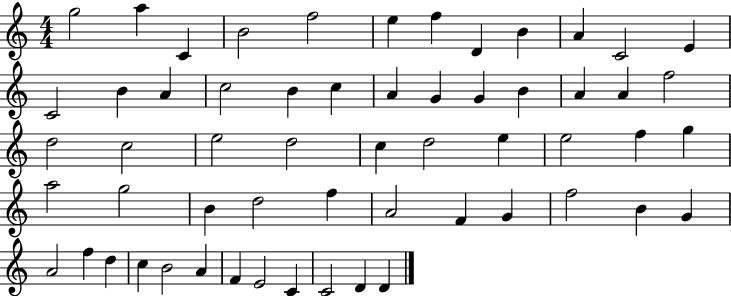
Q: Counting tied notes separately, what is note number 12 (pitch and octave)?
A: E4